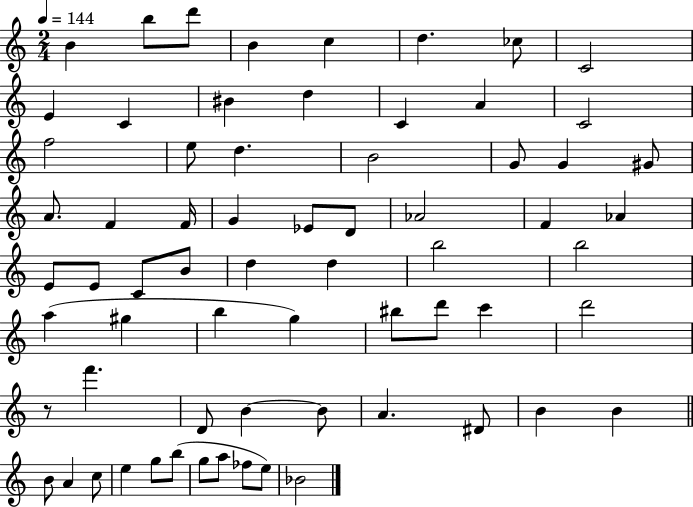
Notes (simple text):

B4/q B5/e D6/e B4/q C5/q D5/q. Cb5/e C4/h E4/q C4/q B#4/q D5/q C4/q A4/q C4/h F5/h E5/e D5/q. B4/h G4/e G4/q G#4/e A4/e. F4/q F4/s G4/q Eb4/e D4/e Ab4/h F4/q Ab4/q E4/e E4/e C4/e B4/e D5/q D5/q B5/h B5/h A5/q G#5/q B5/q G5/q B#5/e D6/e C6/q D6/h R/e F6/q. D4/e B4/q B4/e A4/q. D#4/e B4/q B4/q B4/e A4/q C5/e E5/q G5/e B5/e G5/e A5/e Fb5/e E5/e Bb4/h